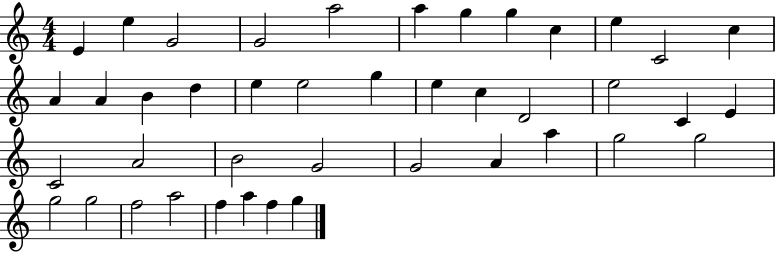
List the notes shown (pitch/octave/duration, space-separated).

E4/q E5/q G4/h G4/h A5/h A5/q G5/q G5/q C5/q E5/q C4/h C5/q A4/q A4/q B4/q D5/q E5/q E5/h G5/q E5/q C5/q D4/h E5/h C4/q E4/q C4/h A4/h B4/h G4/h G4/h A4/q A5/q G5/h G5/h G5/h G5/h F5/h A5/h F5/q A5/q F5/q G5/q